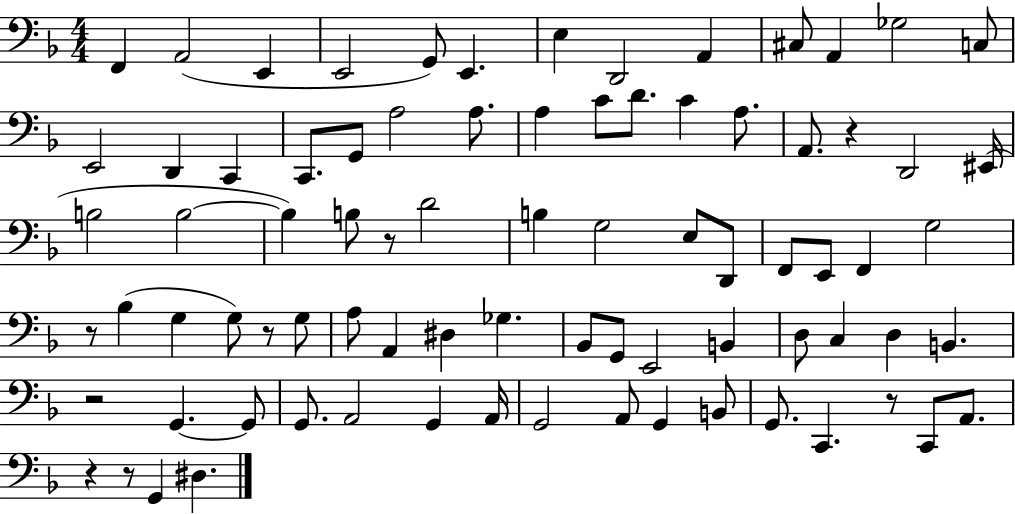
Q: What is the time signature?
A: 4/4